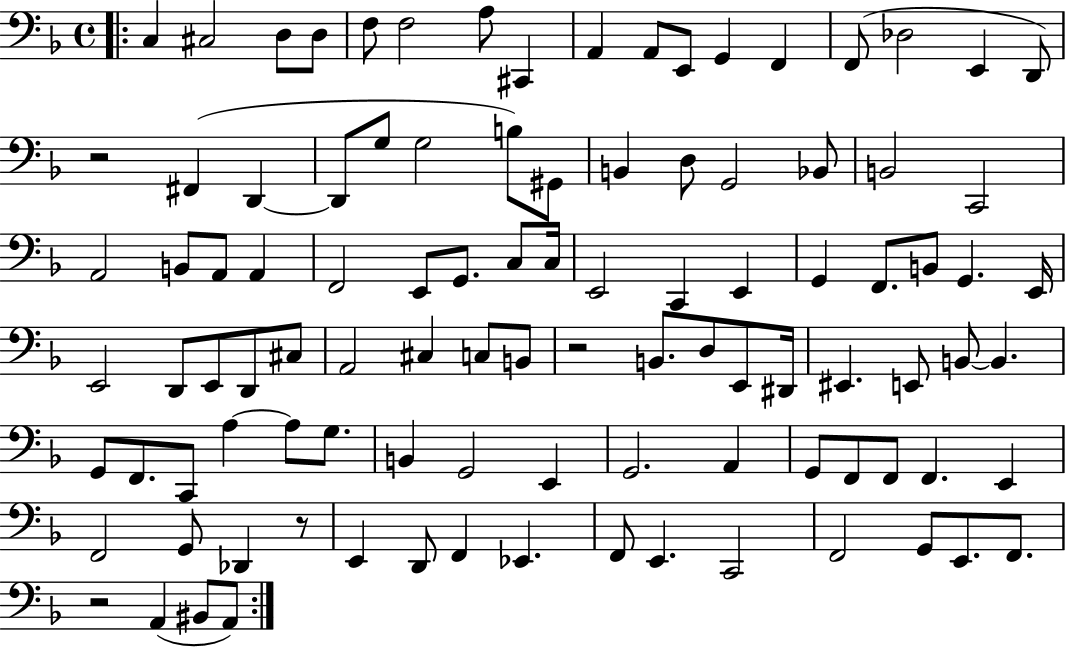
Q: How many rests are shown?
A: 4